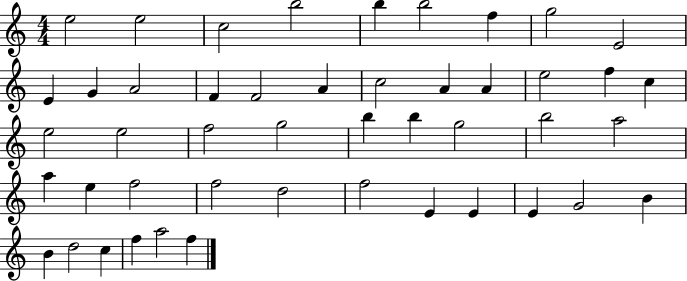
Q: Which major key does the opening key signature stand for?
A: C major